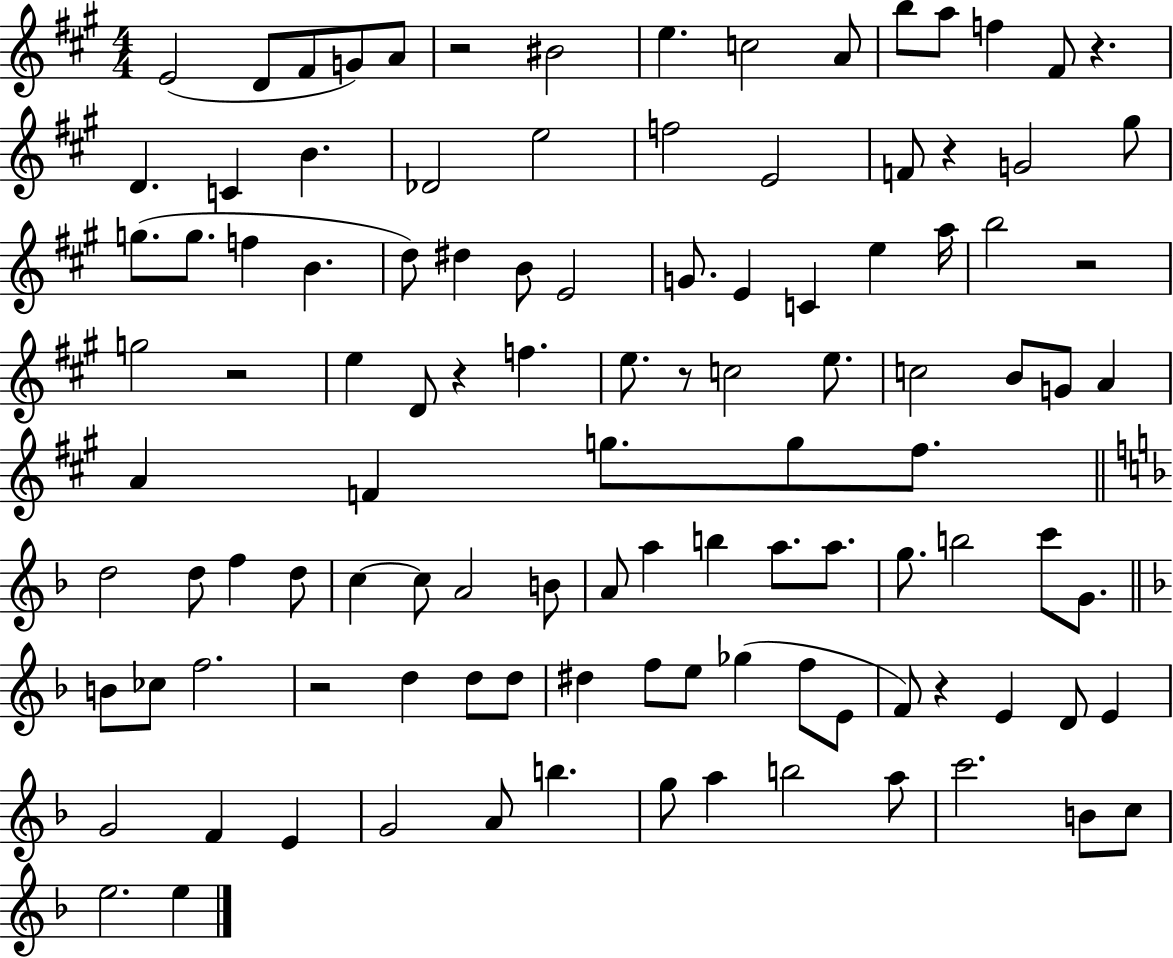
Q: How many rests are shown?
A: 9